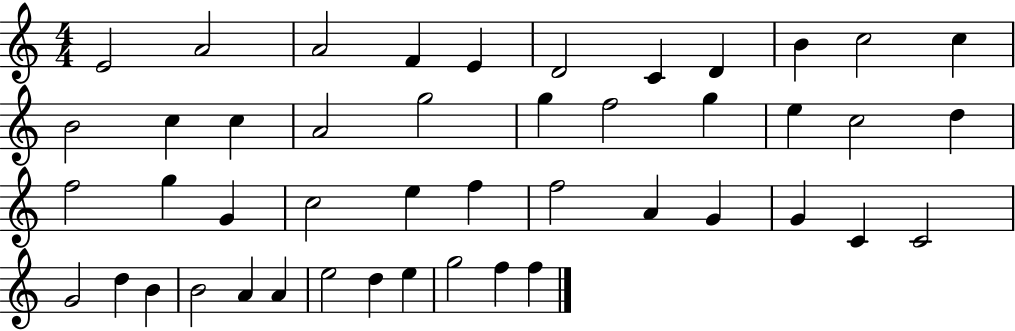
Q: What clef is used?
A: treble